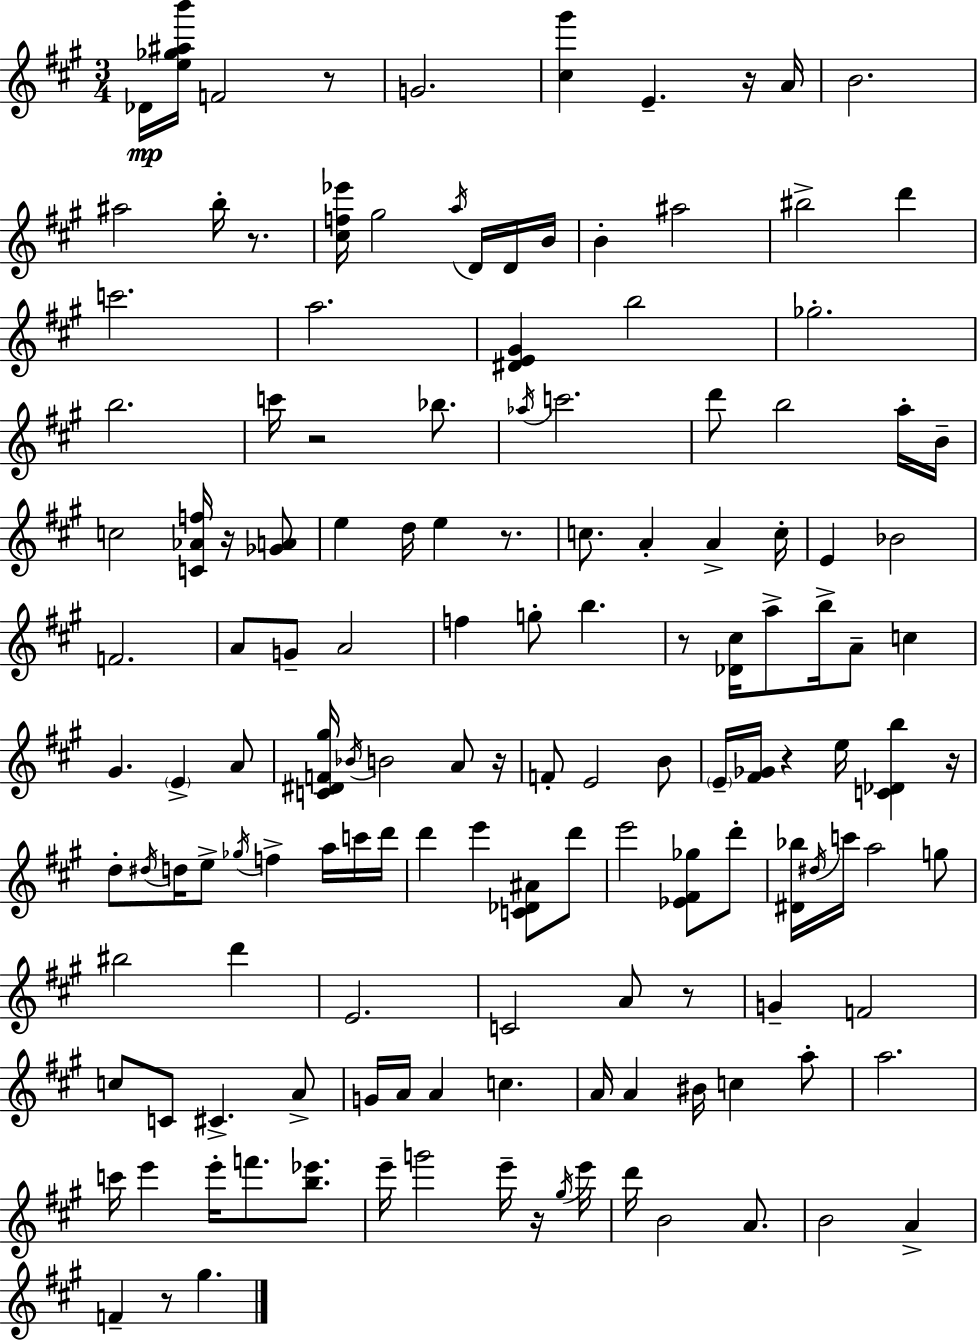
{
  \clef treble
  \numericTimeSignature
  \time 3/4
  \key a \major
  des'16\mp <e'' ges'' ais'' b'''>16 f'2 r8 | g'2. | <cis'' gis'''>4 e'4.-- r16 a'16 | b'2. | \break ais''2 b''16-. r8. | <cis'' f'' ees'''>16 gis''2 \acciaccatura { a''16 } d'16 d'16 b'16 | b'4-. ais''2 | bis''2-> d'''4 | \break c'''2. | a''2. | <dis' e' gis'>4 b''2 | ges''2.-. | \break b''2. | c'''16 r2 bes''8. | \acciaccatura { aes''16 } c'''2. | d'''8 b''2 a''16-. b'16-- | \break c''2 <c' aes' f''>16 r16 <ges' a'>8 | e''4 d''16 e''4 r8. | c''8. a'4-. a'4-> c''16-. | e'4 bes'2 | \break f'2. | a'8 g'8-- a'2 | f''4 g''8-. b''4. | r8 <des' cis''>16 a''8-> b''16-> a'8-- c''4 | \break gis'4. \parenthesize e'4-> a'8 | <c' dis' f' gis''>16 \acciaccatura { bes'16 } b'2 a'8 r16 | f'8-. e'2 b'8 | \parenthesize e'16-- <fis' ges'>16 r4 e''16 <c' des' b''>4 r16 | \break d''8-. \acciaccatura { dis''16 } d''16 e''8-> \acciaccatura { ges''16 } f''4-> a''16 c'''16 d'''16 | d'''4 e'''4 <c' des' ais'>8 d'''8 | e'''2 <ees' fis' ges''>8 d'''8-. | <dis' bes''>16 \acciaccatura { dis''16 } c'''16 a''2 g''8 | \break bis''2 d'''4 | e'2. | c'2 a'8 r8 | g'4-- f'2 | \break c''8 c'8 cis'4.-> a'8-> | g'16 a'16 a'4 c''4. | a'16 a'4 bis'16 c''4 a''8-. | a''2. | \break c'''16 e'''4 e'''16-. f'''8. <b'' ees'''>8. | e'''16-- g'''2 e'''16-- r16 \acciaccatura { gis''16 } e'''16 | d'''16 b'2 a'8. | b'2 a'4-> | \break f'4-- r8 gis''4. | \bar "|."
}